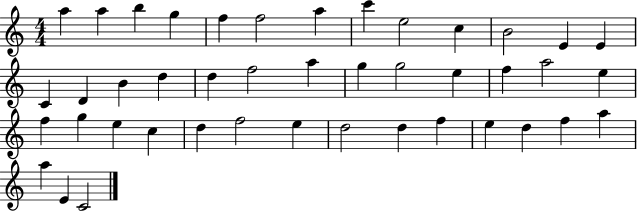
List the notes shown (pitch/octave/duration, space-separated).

A5/q A5/q B5/q G5/q F5/q F5/h A5/q C6/q E5/h C5/q B4/h E4/q E4/q C4/q D4/q B4/q D5/q D5/q F5/h A5/q G5/q G5/h E5/q F5/q A5/h E5/q F5/q G5/q E5/q C5/q D5/q F5/h E5/q D5/h D5/q F5/q E5/q D5/q F5/q A5/q A5/q E4/q C4/h